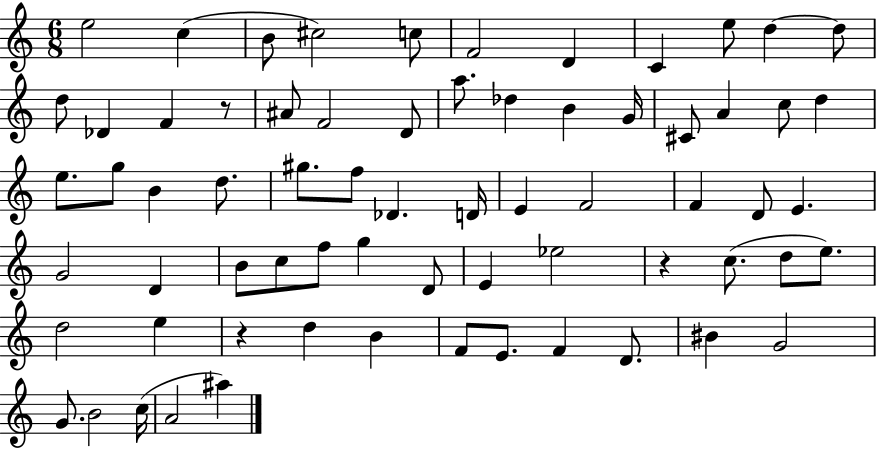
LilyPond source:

{
  \clef treble
  \numericTimeSignature
  \time 6/8
  \key c \major
  e''2 c''4( | b'8 cis''2) c''8 | f'2 d'4 | c'4 e''8 d''4~ d''8 | \break d''8 des'4 f'4 r8 | ais'8 f'2 d'8 | a''8. des''4 b'4 g'16 | cis'8 a'4 c''8 d''4 | \break e''8. g''8 b'4 d''8. | gis''8. f''8 des'4. d'16 | e'4 f'2 | f'4 d'8 e'4. | \break g'2 d'4 | b'8 c''8 f''8 g''4 d'8 | e'4 ees''2 | r4 c''8.( d''8 e''8.) | \break d''2 e''4 | r4 d''4 b'4 | f'8 e'8. f'4 d'8. | bis'4 g'2 | \break g'8. b'2 c''16( | a'2 ais''4) | \bar "|."
}